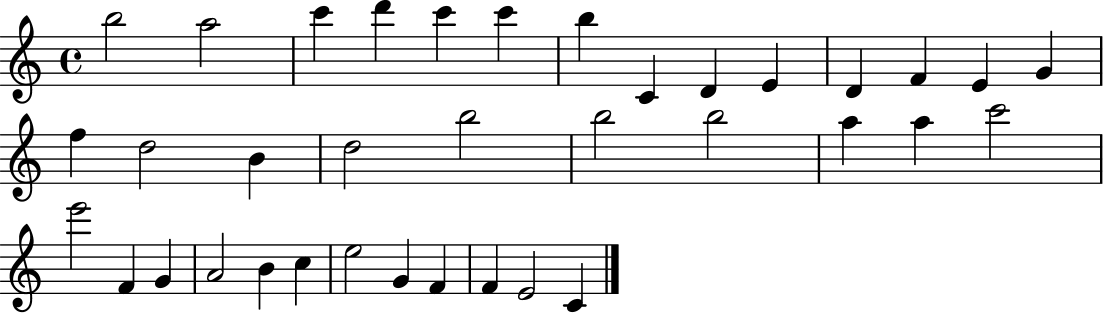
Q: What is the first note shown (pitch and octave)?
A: B5